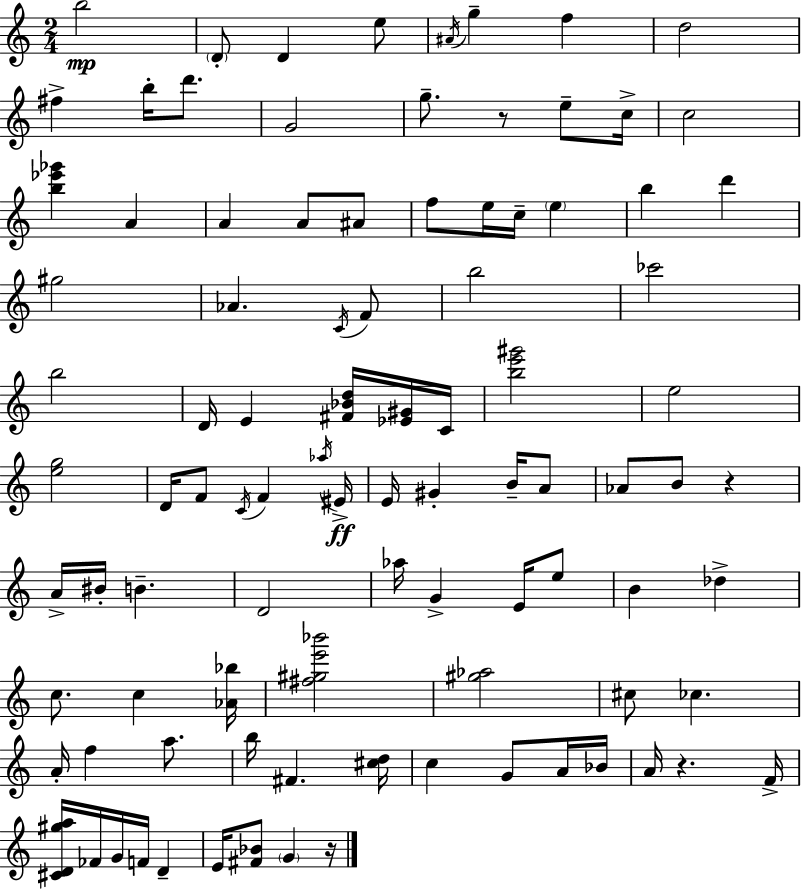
{
  \clef treble
  \numericTimeSignature
  \time 2/4
  \key a \minor
  b''2\mp | \parenthesize d'8-. d'4 e''8 | \acciaccatura { ais'16 } g''4-- f''4 | d''2 | \break fis''4-> b''16-. d'''8. | g'2 | g''8.-- r8 e''8-- c''16-> | c''2 | \break <b'' ees''' ges'''>4 a'4 | a'4 a'8 ais'8 | f''8 e''16 c''16-- \parenthesize e''4 | b''4 d'''4 | \break gis''2 | aes'4. \acciaccatura { c'16 } f'8 | b''2 | ces'''2 | \break b''2 | d'16 e'4 <fis' bes' d''>16 <ees' gis'>16 c'16 | <b'' e''' gis'''>2 | e''2 | \break <e'' g''>2 | d'16 f'8 \acciaccatura { c'16 } f'4 \acciaccatura { aes''16 }\ff eis'16-> | e'16 gis'4-. b'16-- a'8 | aes'8 b'8 r4 | \break a'16-> bis'16-. b'4.-- | d'2 | aes''16 g'4-> e'16 e''8 | b'4 des''4-> | \break c''8. c''4 <aes' bes''>16 | <fis'' gis'' e''' bes'''>2 | <gis'' aes''>2 | cis''8 ces''4. | \break a'16-. f''4 a''8. | b''16 fis'4. <cis'' d''>16 | c''4 g'8 a'16 bes'16 | a'16 r4. f'16-> | \break <cis' d' gis'' a''>16 fes'16 g'16 f'16 d'4-- | e'16 <fis' bes'>8 \parenthesize g'4 r16 | \bar "|."
}